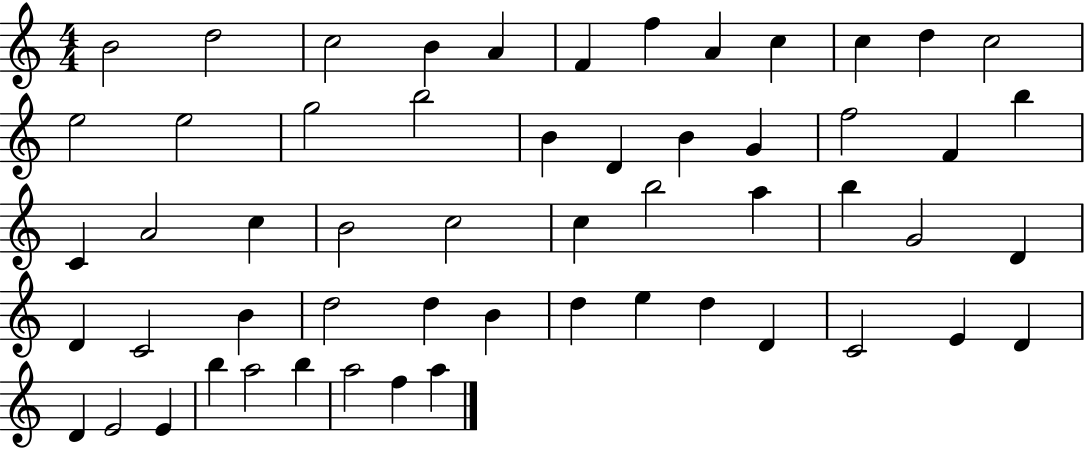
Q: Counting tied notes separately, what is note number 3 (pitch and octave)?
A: C5